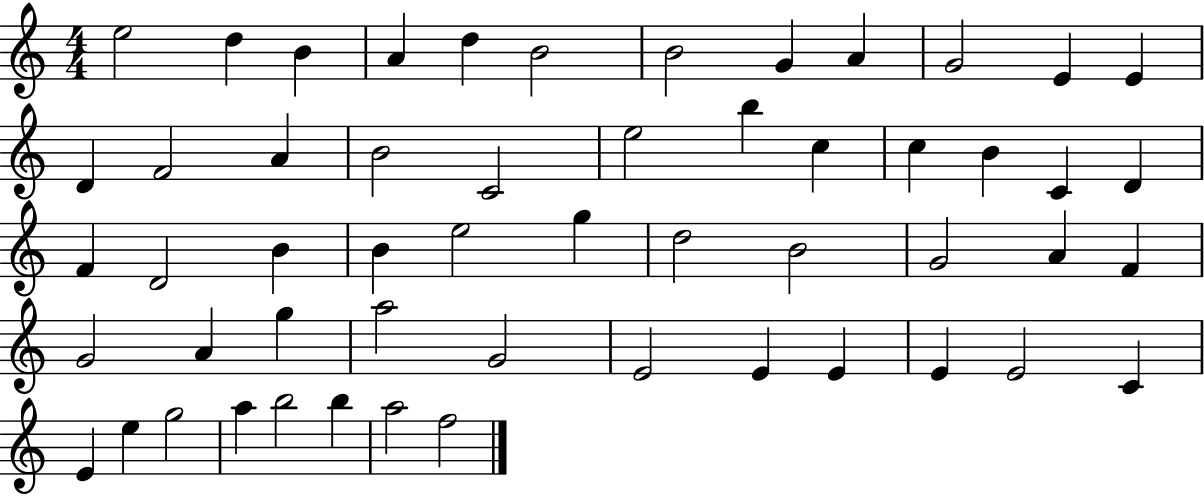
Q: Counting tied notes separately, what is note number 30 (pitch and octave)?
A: G5